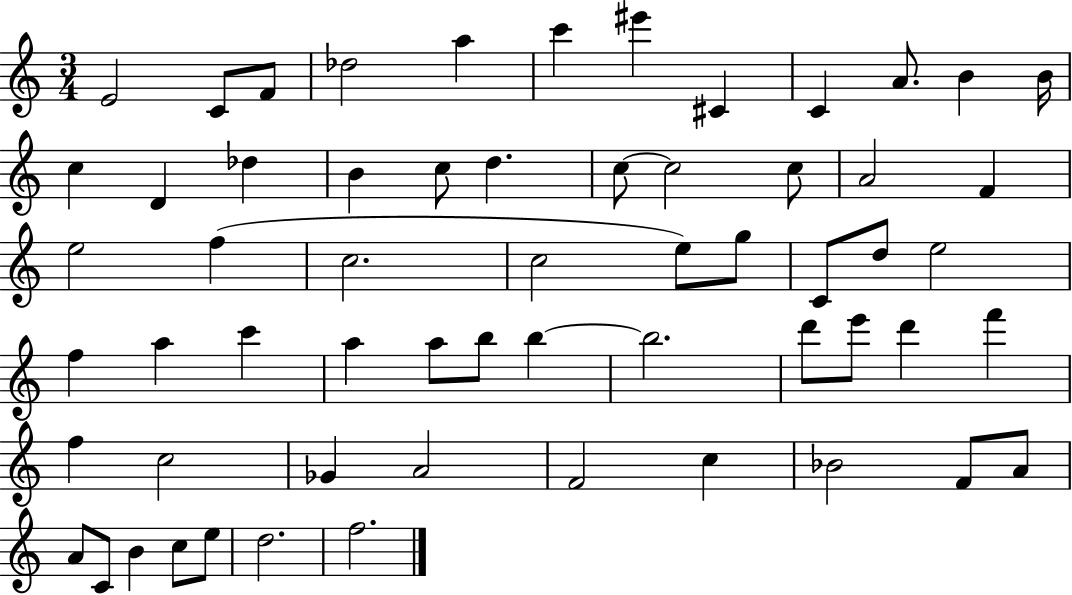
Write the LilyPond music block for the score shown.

{
  \clef treble
  \numericTimeSignature
  \time 3/4
  \key c \major
  e'2 c'8 f'8 | des''2 a''4 | c'''4 eis'''4 cis'4 | c'4 a'8. b'4 b'16 | \break c''4 d'4 des''4 | b'4 c''8 d''4. | c''8~ c''2 c''8 | a'2 f'4 | \break e''2 f''4( | c''2. | c''2 e''8) g''8 | c'8 d''8 e''2 | \break f''4 a''4 c'''4 | a''4 a''8 b''8 b''4~ | b''2. | d'''8 e'''8 d'''4 f'''4 | \break f''4 c''2 | ges'4 a'2 | f'2 c''4 | bes'2 f'8 a'8 | \break a'8 c'8 b'4 c''8 e''8 | d''2. | f''2. | \bar "|."
}